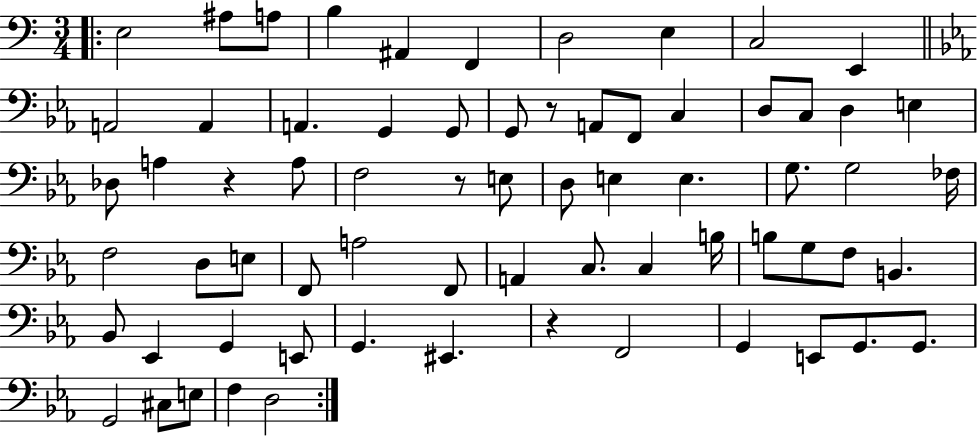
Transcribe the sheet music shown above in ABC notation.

X:1
T:
M:3/4
L:1/8
K:C clef=bass
|: E,4 ^A, =A, | B,2 ^A,,2 F,,2 | D,4 E,2 | C,4 E,,2 ||
K:Eb clef=bass
=A,,4 =A,,2 | =A,,3 G,,2 G,, | G,, z =A,, F,, C,2 | D, C, D,2 =E,2 |
_D, =A,2 z2 =A, | F,4 z =E, | D, =E,2 =E,3 | G,3/2 G,4 _F,/2 |
F,4 D, =E, | F,, =A,4 F,, | =A,,2 C,3/2 C,2 =B,/2 | =B, G, F, =B,,3 |
B,, E,,2 G,,2 =E,, | G,,3 ^E,,3 | z2 F,,4 | G,,2 =E,, G,,3/2 G,,3/2 |
G,,4 ^C, =E, | F,2 D,4 :|